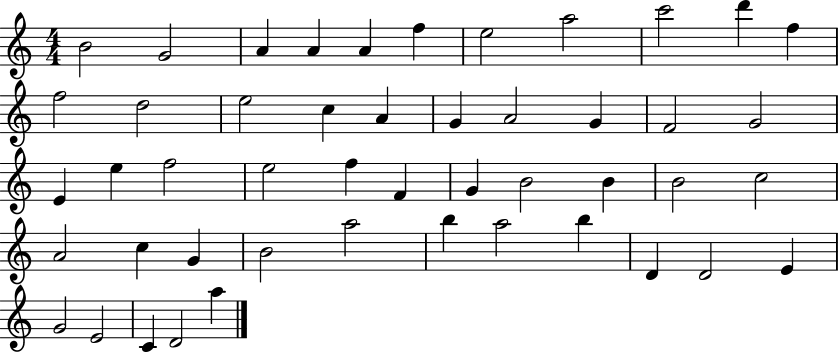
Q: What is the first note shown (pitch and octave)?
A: B4